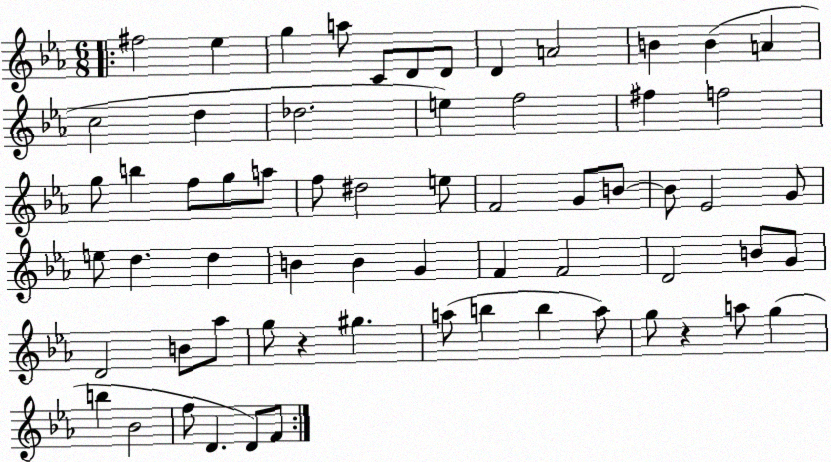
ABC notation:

X:1
T:
M:6/8
L:1/8
K:Eb
|: ^f4 e2 | g2 =a C D D | D2 =A4 | =B2 (=B2 =A2 |
c4 d2 | _d6 | =e2) f4 | ^f2 =f4 |
g =b2 f g =a | f ^d4 =e | F4 G =B- | =B E4 G |
=e d3 d2 | =B2 =B2 G2 | F2 F4 | D4 =B G |
D4 =B a | g z2 ^g3 | (=a =b2 =b2 =a) | g z2 =a (g2 |
=b2 _B4 | f D3 D) F :|